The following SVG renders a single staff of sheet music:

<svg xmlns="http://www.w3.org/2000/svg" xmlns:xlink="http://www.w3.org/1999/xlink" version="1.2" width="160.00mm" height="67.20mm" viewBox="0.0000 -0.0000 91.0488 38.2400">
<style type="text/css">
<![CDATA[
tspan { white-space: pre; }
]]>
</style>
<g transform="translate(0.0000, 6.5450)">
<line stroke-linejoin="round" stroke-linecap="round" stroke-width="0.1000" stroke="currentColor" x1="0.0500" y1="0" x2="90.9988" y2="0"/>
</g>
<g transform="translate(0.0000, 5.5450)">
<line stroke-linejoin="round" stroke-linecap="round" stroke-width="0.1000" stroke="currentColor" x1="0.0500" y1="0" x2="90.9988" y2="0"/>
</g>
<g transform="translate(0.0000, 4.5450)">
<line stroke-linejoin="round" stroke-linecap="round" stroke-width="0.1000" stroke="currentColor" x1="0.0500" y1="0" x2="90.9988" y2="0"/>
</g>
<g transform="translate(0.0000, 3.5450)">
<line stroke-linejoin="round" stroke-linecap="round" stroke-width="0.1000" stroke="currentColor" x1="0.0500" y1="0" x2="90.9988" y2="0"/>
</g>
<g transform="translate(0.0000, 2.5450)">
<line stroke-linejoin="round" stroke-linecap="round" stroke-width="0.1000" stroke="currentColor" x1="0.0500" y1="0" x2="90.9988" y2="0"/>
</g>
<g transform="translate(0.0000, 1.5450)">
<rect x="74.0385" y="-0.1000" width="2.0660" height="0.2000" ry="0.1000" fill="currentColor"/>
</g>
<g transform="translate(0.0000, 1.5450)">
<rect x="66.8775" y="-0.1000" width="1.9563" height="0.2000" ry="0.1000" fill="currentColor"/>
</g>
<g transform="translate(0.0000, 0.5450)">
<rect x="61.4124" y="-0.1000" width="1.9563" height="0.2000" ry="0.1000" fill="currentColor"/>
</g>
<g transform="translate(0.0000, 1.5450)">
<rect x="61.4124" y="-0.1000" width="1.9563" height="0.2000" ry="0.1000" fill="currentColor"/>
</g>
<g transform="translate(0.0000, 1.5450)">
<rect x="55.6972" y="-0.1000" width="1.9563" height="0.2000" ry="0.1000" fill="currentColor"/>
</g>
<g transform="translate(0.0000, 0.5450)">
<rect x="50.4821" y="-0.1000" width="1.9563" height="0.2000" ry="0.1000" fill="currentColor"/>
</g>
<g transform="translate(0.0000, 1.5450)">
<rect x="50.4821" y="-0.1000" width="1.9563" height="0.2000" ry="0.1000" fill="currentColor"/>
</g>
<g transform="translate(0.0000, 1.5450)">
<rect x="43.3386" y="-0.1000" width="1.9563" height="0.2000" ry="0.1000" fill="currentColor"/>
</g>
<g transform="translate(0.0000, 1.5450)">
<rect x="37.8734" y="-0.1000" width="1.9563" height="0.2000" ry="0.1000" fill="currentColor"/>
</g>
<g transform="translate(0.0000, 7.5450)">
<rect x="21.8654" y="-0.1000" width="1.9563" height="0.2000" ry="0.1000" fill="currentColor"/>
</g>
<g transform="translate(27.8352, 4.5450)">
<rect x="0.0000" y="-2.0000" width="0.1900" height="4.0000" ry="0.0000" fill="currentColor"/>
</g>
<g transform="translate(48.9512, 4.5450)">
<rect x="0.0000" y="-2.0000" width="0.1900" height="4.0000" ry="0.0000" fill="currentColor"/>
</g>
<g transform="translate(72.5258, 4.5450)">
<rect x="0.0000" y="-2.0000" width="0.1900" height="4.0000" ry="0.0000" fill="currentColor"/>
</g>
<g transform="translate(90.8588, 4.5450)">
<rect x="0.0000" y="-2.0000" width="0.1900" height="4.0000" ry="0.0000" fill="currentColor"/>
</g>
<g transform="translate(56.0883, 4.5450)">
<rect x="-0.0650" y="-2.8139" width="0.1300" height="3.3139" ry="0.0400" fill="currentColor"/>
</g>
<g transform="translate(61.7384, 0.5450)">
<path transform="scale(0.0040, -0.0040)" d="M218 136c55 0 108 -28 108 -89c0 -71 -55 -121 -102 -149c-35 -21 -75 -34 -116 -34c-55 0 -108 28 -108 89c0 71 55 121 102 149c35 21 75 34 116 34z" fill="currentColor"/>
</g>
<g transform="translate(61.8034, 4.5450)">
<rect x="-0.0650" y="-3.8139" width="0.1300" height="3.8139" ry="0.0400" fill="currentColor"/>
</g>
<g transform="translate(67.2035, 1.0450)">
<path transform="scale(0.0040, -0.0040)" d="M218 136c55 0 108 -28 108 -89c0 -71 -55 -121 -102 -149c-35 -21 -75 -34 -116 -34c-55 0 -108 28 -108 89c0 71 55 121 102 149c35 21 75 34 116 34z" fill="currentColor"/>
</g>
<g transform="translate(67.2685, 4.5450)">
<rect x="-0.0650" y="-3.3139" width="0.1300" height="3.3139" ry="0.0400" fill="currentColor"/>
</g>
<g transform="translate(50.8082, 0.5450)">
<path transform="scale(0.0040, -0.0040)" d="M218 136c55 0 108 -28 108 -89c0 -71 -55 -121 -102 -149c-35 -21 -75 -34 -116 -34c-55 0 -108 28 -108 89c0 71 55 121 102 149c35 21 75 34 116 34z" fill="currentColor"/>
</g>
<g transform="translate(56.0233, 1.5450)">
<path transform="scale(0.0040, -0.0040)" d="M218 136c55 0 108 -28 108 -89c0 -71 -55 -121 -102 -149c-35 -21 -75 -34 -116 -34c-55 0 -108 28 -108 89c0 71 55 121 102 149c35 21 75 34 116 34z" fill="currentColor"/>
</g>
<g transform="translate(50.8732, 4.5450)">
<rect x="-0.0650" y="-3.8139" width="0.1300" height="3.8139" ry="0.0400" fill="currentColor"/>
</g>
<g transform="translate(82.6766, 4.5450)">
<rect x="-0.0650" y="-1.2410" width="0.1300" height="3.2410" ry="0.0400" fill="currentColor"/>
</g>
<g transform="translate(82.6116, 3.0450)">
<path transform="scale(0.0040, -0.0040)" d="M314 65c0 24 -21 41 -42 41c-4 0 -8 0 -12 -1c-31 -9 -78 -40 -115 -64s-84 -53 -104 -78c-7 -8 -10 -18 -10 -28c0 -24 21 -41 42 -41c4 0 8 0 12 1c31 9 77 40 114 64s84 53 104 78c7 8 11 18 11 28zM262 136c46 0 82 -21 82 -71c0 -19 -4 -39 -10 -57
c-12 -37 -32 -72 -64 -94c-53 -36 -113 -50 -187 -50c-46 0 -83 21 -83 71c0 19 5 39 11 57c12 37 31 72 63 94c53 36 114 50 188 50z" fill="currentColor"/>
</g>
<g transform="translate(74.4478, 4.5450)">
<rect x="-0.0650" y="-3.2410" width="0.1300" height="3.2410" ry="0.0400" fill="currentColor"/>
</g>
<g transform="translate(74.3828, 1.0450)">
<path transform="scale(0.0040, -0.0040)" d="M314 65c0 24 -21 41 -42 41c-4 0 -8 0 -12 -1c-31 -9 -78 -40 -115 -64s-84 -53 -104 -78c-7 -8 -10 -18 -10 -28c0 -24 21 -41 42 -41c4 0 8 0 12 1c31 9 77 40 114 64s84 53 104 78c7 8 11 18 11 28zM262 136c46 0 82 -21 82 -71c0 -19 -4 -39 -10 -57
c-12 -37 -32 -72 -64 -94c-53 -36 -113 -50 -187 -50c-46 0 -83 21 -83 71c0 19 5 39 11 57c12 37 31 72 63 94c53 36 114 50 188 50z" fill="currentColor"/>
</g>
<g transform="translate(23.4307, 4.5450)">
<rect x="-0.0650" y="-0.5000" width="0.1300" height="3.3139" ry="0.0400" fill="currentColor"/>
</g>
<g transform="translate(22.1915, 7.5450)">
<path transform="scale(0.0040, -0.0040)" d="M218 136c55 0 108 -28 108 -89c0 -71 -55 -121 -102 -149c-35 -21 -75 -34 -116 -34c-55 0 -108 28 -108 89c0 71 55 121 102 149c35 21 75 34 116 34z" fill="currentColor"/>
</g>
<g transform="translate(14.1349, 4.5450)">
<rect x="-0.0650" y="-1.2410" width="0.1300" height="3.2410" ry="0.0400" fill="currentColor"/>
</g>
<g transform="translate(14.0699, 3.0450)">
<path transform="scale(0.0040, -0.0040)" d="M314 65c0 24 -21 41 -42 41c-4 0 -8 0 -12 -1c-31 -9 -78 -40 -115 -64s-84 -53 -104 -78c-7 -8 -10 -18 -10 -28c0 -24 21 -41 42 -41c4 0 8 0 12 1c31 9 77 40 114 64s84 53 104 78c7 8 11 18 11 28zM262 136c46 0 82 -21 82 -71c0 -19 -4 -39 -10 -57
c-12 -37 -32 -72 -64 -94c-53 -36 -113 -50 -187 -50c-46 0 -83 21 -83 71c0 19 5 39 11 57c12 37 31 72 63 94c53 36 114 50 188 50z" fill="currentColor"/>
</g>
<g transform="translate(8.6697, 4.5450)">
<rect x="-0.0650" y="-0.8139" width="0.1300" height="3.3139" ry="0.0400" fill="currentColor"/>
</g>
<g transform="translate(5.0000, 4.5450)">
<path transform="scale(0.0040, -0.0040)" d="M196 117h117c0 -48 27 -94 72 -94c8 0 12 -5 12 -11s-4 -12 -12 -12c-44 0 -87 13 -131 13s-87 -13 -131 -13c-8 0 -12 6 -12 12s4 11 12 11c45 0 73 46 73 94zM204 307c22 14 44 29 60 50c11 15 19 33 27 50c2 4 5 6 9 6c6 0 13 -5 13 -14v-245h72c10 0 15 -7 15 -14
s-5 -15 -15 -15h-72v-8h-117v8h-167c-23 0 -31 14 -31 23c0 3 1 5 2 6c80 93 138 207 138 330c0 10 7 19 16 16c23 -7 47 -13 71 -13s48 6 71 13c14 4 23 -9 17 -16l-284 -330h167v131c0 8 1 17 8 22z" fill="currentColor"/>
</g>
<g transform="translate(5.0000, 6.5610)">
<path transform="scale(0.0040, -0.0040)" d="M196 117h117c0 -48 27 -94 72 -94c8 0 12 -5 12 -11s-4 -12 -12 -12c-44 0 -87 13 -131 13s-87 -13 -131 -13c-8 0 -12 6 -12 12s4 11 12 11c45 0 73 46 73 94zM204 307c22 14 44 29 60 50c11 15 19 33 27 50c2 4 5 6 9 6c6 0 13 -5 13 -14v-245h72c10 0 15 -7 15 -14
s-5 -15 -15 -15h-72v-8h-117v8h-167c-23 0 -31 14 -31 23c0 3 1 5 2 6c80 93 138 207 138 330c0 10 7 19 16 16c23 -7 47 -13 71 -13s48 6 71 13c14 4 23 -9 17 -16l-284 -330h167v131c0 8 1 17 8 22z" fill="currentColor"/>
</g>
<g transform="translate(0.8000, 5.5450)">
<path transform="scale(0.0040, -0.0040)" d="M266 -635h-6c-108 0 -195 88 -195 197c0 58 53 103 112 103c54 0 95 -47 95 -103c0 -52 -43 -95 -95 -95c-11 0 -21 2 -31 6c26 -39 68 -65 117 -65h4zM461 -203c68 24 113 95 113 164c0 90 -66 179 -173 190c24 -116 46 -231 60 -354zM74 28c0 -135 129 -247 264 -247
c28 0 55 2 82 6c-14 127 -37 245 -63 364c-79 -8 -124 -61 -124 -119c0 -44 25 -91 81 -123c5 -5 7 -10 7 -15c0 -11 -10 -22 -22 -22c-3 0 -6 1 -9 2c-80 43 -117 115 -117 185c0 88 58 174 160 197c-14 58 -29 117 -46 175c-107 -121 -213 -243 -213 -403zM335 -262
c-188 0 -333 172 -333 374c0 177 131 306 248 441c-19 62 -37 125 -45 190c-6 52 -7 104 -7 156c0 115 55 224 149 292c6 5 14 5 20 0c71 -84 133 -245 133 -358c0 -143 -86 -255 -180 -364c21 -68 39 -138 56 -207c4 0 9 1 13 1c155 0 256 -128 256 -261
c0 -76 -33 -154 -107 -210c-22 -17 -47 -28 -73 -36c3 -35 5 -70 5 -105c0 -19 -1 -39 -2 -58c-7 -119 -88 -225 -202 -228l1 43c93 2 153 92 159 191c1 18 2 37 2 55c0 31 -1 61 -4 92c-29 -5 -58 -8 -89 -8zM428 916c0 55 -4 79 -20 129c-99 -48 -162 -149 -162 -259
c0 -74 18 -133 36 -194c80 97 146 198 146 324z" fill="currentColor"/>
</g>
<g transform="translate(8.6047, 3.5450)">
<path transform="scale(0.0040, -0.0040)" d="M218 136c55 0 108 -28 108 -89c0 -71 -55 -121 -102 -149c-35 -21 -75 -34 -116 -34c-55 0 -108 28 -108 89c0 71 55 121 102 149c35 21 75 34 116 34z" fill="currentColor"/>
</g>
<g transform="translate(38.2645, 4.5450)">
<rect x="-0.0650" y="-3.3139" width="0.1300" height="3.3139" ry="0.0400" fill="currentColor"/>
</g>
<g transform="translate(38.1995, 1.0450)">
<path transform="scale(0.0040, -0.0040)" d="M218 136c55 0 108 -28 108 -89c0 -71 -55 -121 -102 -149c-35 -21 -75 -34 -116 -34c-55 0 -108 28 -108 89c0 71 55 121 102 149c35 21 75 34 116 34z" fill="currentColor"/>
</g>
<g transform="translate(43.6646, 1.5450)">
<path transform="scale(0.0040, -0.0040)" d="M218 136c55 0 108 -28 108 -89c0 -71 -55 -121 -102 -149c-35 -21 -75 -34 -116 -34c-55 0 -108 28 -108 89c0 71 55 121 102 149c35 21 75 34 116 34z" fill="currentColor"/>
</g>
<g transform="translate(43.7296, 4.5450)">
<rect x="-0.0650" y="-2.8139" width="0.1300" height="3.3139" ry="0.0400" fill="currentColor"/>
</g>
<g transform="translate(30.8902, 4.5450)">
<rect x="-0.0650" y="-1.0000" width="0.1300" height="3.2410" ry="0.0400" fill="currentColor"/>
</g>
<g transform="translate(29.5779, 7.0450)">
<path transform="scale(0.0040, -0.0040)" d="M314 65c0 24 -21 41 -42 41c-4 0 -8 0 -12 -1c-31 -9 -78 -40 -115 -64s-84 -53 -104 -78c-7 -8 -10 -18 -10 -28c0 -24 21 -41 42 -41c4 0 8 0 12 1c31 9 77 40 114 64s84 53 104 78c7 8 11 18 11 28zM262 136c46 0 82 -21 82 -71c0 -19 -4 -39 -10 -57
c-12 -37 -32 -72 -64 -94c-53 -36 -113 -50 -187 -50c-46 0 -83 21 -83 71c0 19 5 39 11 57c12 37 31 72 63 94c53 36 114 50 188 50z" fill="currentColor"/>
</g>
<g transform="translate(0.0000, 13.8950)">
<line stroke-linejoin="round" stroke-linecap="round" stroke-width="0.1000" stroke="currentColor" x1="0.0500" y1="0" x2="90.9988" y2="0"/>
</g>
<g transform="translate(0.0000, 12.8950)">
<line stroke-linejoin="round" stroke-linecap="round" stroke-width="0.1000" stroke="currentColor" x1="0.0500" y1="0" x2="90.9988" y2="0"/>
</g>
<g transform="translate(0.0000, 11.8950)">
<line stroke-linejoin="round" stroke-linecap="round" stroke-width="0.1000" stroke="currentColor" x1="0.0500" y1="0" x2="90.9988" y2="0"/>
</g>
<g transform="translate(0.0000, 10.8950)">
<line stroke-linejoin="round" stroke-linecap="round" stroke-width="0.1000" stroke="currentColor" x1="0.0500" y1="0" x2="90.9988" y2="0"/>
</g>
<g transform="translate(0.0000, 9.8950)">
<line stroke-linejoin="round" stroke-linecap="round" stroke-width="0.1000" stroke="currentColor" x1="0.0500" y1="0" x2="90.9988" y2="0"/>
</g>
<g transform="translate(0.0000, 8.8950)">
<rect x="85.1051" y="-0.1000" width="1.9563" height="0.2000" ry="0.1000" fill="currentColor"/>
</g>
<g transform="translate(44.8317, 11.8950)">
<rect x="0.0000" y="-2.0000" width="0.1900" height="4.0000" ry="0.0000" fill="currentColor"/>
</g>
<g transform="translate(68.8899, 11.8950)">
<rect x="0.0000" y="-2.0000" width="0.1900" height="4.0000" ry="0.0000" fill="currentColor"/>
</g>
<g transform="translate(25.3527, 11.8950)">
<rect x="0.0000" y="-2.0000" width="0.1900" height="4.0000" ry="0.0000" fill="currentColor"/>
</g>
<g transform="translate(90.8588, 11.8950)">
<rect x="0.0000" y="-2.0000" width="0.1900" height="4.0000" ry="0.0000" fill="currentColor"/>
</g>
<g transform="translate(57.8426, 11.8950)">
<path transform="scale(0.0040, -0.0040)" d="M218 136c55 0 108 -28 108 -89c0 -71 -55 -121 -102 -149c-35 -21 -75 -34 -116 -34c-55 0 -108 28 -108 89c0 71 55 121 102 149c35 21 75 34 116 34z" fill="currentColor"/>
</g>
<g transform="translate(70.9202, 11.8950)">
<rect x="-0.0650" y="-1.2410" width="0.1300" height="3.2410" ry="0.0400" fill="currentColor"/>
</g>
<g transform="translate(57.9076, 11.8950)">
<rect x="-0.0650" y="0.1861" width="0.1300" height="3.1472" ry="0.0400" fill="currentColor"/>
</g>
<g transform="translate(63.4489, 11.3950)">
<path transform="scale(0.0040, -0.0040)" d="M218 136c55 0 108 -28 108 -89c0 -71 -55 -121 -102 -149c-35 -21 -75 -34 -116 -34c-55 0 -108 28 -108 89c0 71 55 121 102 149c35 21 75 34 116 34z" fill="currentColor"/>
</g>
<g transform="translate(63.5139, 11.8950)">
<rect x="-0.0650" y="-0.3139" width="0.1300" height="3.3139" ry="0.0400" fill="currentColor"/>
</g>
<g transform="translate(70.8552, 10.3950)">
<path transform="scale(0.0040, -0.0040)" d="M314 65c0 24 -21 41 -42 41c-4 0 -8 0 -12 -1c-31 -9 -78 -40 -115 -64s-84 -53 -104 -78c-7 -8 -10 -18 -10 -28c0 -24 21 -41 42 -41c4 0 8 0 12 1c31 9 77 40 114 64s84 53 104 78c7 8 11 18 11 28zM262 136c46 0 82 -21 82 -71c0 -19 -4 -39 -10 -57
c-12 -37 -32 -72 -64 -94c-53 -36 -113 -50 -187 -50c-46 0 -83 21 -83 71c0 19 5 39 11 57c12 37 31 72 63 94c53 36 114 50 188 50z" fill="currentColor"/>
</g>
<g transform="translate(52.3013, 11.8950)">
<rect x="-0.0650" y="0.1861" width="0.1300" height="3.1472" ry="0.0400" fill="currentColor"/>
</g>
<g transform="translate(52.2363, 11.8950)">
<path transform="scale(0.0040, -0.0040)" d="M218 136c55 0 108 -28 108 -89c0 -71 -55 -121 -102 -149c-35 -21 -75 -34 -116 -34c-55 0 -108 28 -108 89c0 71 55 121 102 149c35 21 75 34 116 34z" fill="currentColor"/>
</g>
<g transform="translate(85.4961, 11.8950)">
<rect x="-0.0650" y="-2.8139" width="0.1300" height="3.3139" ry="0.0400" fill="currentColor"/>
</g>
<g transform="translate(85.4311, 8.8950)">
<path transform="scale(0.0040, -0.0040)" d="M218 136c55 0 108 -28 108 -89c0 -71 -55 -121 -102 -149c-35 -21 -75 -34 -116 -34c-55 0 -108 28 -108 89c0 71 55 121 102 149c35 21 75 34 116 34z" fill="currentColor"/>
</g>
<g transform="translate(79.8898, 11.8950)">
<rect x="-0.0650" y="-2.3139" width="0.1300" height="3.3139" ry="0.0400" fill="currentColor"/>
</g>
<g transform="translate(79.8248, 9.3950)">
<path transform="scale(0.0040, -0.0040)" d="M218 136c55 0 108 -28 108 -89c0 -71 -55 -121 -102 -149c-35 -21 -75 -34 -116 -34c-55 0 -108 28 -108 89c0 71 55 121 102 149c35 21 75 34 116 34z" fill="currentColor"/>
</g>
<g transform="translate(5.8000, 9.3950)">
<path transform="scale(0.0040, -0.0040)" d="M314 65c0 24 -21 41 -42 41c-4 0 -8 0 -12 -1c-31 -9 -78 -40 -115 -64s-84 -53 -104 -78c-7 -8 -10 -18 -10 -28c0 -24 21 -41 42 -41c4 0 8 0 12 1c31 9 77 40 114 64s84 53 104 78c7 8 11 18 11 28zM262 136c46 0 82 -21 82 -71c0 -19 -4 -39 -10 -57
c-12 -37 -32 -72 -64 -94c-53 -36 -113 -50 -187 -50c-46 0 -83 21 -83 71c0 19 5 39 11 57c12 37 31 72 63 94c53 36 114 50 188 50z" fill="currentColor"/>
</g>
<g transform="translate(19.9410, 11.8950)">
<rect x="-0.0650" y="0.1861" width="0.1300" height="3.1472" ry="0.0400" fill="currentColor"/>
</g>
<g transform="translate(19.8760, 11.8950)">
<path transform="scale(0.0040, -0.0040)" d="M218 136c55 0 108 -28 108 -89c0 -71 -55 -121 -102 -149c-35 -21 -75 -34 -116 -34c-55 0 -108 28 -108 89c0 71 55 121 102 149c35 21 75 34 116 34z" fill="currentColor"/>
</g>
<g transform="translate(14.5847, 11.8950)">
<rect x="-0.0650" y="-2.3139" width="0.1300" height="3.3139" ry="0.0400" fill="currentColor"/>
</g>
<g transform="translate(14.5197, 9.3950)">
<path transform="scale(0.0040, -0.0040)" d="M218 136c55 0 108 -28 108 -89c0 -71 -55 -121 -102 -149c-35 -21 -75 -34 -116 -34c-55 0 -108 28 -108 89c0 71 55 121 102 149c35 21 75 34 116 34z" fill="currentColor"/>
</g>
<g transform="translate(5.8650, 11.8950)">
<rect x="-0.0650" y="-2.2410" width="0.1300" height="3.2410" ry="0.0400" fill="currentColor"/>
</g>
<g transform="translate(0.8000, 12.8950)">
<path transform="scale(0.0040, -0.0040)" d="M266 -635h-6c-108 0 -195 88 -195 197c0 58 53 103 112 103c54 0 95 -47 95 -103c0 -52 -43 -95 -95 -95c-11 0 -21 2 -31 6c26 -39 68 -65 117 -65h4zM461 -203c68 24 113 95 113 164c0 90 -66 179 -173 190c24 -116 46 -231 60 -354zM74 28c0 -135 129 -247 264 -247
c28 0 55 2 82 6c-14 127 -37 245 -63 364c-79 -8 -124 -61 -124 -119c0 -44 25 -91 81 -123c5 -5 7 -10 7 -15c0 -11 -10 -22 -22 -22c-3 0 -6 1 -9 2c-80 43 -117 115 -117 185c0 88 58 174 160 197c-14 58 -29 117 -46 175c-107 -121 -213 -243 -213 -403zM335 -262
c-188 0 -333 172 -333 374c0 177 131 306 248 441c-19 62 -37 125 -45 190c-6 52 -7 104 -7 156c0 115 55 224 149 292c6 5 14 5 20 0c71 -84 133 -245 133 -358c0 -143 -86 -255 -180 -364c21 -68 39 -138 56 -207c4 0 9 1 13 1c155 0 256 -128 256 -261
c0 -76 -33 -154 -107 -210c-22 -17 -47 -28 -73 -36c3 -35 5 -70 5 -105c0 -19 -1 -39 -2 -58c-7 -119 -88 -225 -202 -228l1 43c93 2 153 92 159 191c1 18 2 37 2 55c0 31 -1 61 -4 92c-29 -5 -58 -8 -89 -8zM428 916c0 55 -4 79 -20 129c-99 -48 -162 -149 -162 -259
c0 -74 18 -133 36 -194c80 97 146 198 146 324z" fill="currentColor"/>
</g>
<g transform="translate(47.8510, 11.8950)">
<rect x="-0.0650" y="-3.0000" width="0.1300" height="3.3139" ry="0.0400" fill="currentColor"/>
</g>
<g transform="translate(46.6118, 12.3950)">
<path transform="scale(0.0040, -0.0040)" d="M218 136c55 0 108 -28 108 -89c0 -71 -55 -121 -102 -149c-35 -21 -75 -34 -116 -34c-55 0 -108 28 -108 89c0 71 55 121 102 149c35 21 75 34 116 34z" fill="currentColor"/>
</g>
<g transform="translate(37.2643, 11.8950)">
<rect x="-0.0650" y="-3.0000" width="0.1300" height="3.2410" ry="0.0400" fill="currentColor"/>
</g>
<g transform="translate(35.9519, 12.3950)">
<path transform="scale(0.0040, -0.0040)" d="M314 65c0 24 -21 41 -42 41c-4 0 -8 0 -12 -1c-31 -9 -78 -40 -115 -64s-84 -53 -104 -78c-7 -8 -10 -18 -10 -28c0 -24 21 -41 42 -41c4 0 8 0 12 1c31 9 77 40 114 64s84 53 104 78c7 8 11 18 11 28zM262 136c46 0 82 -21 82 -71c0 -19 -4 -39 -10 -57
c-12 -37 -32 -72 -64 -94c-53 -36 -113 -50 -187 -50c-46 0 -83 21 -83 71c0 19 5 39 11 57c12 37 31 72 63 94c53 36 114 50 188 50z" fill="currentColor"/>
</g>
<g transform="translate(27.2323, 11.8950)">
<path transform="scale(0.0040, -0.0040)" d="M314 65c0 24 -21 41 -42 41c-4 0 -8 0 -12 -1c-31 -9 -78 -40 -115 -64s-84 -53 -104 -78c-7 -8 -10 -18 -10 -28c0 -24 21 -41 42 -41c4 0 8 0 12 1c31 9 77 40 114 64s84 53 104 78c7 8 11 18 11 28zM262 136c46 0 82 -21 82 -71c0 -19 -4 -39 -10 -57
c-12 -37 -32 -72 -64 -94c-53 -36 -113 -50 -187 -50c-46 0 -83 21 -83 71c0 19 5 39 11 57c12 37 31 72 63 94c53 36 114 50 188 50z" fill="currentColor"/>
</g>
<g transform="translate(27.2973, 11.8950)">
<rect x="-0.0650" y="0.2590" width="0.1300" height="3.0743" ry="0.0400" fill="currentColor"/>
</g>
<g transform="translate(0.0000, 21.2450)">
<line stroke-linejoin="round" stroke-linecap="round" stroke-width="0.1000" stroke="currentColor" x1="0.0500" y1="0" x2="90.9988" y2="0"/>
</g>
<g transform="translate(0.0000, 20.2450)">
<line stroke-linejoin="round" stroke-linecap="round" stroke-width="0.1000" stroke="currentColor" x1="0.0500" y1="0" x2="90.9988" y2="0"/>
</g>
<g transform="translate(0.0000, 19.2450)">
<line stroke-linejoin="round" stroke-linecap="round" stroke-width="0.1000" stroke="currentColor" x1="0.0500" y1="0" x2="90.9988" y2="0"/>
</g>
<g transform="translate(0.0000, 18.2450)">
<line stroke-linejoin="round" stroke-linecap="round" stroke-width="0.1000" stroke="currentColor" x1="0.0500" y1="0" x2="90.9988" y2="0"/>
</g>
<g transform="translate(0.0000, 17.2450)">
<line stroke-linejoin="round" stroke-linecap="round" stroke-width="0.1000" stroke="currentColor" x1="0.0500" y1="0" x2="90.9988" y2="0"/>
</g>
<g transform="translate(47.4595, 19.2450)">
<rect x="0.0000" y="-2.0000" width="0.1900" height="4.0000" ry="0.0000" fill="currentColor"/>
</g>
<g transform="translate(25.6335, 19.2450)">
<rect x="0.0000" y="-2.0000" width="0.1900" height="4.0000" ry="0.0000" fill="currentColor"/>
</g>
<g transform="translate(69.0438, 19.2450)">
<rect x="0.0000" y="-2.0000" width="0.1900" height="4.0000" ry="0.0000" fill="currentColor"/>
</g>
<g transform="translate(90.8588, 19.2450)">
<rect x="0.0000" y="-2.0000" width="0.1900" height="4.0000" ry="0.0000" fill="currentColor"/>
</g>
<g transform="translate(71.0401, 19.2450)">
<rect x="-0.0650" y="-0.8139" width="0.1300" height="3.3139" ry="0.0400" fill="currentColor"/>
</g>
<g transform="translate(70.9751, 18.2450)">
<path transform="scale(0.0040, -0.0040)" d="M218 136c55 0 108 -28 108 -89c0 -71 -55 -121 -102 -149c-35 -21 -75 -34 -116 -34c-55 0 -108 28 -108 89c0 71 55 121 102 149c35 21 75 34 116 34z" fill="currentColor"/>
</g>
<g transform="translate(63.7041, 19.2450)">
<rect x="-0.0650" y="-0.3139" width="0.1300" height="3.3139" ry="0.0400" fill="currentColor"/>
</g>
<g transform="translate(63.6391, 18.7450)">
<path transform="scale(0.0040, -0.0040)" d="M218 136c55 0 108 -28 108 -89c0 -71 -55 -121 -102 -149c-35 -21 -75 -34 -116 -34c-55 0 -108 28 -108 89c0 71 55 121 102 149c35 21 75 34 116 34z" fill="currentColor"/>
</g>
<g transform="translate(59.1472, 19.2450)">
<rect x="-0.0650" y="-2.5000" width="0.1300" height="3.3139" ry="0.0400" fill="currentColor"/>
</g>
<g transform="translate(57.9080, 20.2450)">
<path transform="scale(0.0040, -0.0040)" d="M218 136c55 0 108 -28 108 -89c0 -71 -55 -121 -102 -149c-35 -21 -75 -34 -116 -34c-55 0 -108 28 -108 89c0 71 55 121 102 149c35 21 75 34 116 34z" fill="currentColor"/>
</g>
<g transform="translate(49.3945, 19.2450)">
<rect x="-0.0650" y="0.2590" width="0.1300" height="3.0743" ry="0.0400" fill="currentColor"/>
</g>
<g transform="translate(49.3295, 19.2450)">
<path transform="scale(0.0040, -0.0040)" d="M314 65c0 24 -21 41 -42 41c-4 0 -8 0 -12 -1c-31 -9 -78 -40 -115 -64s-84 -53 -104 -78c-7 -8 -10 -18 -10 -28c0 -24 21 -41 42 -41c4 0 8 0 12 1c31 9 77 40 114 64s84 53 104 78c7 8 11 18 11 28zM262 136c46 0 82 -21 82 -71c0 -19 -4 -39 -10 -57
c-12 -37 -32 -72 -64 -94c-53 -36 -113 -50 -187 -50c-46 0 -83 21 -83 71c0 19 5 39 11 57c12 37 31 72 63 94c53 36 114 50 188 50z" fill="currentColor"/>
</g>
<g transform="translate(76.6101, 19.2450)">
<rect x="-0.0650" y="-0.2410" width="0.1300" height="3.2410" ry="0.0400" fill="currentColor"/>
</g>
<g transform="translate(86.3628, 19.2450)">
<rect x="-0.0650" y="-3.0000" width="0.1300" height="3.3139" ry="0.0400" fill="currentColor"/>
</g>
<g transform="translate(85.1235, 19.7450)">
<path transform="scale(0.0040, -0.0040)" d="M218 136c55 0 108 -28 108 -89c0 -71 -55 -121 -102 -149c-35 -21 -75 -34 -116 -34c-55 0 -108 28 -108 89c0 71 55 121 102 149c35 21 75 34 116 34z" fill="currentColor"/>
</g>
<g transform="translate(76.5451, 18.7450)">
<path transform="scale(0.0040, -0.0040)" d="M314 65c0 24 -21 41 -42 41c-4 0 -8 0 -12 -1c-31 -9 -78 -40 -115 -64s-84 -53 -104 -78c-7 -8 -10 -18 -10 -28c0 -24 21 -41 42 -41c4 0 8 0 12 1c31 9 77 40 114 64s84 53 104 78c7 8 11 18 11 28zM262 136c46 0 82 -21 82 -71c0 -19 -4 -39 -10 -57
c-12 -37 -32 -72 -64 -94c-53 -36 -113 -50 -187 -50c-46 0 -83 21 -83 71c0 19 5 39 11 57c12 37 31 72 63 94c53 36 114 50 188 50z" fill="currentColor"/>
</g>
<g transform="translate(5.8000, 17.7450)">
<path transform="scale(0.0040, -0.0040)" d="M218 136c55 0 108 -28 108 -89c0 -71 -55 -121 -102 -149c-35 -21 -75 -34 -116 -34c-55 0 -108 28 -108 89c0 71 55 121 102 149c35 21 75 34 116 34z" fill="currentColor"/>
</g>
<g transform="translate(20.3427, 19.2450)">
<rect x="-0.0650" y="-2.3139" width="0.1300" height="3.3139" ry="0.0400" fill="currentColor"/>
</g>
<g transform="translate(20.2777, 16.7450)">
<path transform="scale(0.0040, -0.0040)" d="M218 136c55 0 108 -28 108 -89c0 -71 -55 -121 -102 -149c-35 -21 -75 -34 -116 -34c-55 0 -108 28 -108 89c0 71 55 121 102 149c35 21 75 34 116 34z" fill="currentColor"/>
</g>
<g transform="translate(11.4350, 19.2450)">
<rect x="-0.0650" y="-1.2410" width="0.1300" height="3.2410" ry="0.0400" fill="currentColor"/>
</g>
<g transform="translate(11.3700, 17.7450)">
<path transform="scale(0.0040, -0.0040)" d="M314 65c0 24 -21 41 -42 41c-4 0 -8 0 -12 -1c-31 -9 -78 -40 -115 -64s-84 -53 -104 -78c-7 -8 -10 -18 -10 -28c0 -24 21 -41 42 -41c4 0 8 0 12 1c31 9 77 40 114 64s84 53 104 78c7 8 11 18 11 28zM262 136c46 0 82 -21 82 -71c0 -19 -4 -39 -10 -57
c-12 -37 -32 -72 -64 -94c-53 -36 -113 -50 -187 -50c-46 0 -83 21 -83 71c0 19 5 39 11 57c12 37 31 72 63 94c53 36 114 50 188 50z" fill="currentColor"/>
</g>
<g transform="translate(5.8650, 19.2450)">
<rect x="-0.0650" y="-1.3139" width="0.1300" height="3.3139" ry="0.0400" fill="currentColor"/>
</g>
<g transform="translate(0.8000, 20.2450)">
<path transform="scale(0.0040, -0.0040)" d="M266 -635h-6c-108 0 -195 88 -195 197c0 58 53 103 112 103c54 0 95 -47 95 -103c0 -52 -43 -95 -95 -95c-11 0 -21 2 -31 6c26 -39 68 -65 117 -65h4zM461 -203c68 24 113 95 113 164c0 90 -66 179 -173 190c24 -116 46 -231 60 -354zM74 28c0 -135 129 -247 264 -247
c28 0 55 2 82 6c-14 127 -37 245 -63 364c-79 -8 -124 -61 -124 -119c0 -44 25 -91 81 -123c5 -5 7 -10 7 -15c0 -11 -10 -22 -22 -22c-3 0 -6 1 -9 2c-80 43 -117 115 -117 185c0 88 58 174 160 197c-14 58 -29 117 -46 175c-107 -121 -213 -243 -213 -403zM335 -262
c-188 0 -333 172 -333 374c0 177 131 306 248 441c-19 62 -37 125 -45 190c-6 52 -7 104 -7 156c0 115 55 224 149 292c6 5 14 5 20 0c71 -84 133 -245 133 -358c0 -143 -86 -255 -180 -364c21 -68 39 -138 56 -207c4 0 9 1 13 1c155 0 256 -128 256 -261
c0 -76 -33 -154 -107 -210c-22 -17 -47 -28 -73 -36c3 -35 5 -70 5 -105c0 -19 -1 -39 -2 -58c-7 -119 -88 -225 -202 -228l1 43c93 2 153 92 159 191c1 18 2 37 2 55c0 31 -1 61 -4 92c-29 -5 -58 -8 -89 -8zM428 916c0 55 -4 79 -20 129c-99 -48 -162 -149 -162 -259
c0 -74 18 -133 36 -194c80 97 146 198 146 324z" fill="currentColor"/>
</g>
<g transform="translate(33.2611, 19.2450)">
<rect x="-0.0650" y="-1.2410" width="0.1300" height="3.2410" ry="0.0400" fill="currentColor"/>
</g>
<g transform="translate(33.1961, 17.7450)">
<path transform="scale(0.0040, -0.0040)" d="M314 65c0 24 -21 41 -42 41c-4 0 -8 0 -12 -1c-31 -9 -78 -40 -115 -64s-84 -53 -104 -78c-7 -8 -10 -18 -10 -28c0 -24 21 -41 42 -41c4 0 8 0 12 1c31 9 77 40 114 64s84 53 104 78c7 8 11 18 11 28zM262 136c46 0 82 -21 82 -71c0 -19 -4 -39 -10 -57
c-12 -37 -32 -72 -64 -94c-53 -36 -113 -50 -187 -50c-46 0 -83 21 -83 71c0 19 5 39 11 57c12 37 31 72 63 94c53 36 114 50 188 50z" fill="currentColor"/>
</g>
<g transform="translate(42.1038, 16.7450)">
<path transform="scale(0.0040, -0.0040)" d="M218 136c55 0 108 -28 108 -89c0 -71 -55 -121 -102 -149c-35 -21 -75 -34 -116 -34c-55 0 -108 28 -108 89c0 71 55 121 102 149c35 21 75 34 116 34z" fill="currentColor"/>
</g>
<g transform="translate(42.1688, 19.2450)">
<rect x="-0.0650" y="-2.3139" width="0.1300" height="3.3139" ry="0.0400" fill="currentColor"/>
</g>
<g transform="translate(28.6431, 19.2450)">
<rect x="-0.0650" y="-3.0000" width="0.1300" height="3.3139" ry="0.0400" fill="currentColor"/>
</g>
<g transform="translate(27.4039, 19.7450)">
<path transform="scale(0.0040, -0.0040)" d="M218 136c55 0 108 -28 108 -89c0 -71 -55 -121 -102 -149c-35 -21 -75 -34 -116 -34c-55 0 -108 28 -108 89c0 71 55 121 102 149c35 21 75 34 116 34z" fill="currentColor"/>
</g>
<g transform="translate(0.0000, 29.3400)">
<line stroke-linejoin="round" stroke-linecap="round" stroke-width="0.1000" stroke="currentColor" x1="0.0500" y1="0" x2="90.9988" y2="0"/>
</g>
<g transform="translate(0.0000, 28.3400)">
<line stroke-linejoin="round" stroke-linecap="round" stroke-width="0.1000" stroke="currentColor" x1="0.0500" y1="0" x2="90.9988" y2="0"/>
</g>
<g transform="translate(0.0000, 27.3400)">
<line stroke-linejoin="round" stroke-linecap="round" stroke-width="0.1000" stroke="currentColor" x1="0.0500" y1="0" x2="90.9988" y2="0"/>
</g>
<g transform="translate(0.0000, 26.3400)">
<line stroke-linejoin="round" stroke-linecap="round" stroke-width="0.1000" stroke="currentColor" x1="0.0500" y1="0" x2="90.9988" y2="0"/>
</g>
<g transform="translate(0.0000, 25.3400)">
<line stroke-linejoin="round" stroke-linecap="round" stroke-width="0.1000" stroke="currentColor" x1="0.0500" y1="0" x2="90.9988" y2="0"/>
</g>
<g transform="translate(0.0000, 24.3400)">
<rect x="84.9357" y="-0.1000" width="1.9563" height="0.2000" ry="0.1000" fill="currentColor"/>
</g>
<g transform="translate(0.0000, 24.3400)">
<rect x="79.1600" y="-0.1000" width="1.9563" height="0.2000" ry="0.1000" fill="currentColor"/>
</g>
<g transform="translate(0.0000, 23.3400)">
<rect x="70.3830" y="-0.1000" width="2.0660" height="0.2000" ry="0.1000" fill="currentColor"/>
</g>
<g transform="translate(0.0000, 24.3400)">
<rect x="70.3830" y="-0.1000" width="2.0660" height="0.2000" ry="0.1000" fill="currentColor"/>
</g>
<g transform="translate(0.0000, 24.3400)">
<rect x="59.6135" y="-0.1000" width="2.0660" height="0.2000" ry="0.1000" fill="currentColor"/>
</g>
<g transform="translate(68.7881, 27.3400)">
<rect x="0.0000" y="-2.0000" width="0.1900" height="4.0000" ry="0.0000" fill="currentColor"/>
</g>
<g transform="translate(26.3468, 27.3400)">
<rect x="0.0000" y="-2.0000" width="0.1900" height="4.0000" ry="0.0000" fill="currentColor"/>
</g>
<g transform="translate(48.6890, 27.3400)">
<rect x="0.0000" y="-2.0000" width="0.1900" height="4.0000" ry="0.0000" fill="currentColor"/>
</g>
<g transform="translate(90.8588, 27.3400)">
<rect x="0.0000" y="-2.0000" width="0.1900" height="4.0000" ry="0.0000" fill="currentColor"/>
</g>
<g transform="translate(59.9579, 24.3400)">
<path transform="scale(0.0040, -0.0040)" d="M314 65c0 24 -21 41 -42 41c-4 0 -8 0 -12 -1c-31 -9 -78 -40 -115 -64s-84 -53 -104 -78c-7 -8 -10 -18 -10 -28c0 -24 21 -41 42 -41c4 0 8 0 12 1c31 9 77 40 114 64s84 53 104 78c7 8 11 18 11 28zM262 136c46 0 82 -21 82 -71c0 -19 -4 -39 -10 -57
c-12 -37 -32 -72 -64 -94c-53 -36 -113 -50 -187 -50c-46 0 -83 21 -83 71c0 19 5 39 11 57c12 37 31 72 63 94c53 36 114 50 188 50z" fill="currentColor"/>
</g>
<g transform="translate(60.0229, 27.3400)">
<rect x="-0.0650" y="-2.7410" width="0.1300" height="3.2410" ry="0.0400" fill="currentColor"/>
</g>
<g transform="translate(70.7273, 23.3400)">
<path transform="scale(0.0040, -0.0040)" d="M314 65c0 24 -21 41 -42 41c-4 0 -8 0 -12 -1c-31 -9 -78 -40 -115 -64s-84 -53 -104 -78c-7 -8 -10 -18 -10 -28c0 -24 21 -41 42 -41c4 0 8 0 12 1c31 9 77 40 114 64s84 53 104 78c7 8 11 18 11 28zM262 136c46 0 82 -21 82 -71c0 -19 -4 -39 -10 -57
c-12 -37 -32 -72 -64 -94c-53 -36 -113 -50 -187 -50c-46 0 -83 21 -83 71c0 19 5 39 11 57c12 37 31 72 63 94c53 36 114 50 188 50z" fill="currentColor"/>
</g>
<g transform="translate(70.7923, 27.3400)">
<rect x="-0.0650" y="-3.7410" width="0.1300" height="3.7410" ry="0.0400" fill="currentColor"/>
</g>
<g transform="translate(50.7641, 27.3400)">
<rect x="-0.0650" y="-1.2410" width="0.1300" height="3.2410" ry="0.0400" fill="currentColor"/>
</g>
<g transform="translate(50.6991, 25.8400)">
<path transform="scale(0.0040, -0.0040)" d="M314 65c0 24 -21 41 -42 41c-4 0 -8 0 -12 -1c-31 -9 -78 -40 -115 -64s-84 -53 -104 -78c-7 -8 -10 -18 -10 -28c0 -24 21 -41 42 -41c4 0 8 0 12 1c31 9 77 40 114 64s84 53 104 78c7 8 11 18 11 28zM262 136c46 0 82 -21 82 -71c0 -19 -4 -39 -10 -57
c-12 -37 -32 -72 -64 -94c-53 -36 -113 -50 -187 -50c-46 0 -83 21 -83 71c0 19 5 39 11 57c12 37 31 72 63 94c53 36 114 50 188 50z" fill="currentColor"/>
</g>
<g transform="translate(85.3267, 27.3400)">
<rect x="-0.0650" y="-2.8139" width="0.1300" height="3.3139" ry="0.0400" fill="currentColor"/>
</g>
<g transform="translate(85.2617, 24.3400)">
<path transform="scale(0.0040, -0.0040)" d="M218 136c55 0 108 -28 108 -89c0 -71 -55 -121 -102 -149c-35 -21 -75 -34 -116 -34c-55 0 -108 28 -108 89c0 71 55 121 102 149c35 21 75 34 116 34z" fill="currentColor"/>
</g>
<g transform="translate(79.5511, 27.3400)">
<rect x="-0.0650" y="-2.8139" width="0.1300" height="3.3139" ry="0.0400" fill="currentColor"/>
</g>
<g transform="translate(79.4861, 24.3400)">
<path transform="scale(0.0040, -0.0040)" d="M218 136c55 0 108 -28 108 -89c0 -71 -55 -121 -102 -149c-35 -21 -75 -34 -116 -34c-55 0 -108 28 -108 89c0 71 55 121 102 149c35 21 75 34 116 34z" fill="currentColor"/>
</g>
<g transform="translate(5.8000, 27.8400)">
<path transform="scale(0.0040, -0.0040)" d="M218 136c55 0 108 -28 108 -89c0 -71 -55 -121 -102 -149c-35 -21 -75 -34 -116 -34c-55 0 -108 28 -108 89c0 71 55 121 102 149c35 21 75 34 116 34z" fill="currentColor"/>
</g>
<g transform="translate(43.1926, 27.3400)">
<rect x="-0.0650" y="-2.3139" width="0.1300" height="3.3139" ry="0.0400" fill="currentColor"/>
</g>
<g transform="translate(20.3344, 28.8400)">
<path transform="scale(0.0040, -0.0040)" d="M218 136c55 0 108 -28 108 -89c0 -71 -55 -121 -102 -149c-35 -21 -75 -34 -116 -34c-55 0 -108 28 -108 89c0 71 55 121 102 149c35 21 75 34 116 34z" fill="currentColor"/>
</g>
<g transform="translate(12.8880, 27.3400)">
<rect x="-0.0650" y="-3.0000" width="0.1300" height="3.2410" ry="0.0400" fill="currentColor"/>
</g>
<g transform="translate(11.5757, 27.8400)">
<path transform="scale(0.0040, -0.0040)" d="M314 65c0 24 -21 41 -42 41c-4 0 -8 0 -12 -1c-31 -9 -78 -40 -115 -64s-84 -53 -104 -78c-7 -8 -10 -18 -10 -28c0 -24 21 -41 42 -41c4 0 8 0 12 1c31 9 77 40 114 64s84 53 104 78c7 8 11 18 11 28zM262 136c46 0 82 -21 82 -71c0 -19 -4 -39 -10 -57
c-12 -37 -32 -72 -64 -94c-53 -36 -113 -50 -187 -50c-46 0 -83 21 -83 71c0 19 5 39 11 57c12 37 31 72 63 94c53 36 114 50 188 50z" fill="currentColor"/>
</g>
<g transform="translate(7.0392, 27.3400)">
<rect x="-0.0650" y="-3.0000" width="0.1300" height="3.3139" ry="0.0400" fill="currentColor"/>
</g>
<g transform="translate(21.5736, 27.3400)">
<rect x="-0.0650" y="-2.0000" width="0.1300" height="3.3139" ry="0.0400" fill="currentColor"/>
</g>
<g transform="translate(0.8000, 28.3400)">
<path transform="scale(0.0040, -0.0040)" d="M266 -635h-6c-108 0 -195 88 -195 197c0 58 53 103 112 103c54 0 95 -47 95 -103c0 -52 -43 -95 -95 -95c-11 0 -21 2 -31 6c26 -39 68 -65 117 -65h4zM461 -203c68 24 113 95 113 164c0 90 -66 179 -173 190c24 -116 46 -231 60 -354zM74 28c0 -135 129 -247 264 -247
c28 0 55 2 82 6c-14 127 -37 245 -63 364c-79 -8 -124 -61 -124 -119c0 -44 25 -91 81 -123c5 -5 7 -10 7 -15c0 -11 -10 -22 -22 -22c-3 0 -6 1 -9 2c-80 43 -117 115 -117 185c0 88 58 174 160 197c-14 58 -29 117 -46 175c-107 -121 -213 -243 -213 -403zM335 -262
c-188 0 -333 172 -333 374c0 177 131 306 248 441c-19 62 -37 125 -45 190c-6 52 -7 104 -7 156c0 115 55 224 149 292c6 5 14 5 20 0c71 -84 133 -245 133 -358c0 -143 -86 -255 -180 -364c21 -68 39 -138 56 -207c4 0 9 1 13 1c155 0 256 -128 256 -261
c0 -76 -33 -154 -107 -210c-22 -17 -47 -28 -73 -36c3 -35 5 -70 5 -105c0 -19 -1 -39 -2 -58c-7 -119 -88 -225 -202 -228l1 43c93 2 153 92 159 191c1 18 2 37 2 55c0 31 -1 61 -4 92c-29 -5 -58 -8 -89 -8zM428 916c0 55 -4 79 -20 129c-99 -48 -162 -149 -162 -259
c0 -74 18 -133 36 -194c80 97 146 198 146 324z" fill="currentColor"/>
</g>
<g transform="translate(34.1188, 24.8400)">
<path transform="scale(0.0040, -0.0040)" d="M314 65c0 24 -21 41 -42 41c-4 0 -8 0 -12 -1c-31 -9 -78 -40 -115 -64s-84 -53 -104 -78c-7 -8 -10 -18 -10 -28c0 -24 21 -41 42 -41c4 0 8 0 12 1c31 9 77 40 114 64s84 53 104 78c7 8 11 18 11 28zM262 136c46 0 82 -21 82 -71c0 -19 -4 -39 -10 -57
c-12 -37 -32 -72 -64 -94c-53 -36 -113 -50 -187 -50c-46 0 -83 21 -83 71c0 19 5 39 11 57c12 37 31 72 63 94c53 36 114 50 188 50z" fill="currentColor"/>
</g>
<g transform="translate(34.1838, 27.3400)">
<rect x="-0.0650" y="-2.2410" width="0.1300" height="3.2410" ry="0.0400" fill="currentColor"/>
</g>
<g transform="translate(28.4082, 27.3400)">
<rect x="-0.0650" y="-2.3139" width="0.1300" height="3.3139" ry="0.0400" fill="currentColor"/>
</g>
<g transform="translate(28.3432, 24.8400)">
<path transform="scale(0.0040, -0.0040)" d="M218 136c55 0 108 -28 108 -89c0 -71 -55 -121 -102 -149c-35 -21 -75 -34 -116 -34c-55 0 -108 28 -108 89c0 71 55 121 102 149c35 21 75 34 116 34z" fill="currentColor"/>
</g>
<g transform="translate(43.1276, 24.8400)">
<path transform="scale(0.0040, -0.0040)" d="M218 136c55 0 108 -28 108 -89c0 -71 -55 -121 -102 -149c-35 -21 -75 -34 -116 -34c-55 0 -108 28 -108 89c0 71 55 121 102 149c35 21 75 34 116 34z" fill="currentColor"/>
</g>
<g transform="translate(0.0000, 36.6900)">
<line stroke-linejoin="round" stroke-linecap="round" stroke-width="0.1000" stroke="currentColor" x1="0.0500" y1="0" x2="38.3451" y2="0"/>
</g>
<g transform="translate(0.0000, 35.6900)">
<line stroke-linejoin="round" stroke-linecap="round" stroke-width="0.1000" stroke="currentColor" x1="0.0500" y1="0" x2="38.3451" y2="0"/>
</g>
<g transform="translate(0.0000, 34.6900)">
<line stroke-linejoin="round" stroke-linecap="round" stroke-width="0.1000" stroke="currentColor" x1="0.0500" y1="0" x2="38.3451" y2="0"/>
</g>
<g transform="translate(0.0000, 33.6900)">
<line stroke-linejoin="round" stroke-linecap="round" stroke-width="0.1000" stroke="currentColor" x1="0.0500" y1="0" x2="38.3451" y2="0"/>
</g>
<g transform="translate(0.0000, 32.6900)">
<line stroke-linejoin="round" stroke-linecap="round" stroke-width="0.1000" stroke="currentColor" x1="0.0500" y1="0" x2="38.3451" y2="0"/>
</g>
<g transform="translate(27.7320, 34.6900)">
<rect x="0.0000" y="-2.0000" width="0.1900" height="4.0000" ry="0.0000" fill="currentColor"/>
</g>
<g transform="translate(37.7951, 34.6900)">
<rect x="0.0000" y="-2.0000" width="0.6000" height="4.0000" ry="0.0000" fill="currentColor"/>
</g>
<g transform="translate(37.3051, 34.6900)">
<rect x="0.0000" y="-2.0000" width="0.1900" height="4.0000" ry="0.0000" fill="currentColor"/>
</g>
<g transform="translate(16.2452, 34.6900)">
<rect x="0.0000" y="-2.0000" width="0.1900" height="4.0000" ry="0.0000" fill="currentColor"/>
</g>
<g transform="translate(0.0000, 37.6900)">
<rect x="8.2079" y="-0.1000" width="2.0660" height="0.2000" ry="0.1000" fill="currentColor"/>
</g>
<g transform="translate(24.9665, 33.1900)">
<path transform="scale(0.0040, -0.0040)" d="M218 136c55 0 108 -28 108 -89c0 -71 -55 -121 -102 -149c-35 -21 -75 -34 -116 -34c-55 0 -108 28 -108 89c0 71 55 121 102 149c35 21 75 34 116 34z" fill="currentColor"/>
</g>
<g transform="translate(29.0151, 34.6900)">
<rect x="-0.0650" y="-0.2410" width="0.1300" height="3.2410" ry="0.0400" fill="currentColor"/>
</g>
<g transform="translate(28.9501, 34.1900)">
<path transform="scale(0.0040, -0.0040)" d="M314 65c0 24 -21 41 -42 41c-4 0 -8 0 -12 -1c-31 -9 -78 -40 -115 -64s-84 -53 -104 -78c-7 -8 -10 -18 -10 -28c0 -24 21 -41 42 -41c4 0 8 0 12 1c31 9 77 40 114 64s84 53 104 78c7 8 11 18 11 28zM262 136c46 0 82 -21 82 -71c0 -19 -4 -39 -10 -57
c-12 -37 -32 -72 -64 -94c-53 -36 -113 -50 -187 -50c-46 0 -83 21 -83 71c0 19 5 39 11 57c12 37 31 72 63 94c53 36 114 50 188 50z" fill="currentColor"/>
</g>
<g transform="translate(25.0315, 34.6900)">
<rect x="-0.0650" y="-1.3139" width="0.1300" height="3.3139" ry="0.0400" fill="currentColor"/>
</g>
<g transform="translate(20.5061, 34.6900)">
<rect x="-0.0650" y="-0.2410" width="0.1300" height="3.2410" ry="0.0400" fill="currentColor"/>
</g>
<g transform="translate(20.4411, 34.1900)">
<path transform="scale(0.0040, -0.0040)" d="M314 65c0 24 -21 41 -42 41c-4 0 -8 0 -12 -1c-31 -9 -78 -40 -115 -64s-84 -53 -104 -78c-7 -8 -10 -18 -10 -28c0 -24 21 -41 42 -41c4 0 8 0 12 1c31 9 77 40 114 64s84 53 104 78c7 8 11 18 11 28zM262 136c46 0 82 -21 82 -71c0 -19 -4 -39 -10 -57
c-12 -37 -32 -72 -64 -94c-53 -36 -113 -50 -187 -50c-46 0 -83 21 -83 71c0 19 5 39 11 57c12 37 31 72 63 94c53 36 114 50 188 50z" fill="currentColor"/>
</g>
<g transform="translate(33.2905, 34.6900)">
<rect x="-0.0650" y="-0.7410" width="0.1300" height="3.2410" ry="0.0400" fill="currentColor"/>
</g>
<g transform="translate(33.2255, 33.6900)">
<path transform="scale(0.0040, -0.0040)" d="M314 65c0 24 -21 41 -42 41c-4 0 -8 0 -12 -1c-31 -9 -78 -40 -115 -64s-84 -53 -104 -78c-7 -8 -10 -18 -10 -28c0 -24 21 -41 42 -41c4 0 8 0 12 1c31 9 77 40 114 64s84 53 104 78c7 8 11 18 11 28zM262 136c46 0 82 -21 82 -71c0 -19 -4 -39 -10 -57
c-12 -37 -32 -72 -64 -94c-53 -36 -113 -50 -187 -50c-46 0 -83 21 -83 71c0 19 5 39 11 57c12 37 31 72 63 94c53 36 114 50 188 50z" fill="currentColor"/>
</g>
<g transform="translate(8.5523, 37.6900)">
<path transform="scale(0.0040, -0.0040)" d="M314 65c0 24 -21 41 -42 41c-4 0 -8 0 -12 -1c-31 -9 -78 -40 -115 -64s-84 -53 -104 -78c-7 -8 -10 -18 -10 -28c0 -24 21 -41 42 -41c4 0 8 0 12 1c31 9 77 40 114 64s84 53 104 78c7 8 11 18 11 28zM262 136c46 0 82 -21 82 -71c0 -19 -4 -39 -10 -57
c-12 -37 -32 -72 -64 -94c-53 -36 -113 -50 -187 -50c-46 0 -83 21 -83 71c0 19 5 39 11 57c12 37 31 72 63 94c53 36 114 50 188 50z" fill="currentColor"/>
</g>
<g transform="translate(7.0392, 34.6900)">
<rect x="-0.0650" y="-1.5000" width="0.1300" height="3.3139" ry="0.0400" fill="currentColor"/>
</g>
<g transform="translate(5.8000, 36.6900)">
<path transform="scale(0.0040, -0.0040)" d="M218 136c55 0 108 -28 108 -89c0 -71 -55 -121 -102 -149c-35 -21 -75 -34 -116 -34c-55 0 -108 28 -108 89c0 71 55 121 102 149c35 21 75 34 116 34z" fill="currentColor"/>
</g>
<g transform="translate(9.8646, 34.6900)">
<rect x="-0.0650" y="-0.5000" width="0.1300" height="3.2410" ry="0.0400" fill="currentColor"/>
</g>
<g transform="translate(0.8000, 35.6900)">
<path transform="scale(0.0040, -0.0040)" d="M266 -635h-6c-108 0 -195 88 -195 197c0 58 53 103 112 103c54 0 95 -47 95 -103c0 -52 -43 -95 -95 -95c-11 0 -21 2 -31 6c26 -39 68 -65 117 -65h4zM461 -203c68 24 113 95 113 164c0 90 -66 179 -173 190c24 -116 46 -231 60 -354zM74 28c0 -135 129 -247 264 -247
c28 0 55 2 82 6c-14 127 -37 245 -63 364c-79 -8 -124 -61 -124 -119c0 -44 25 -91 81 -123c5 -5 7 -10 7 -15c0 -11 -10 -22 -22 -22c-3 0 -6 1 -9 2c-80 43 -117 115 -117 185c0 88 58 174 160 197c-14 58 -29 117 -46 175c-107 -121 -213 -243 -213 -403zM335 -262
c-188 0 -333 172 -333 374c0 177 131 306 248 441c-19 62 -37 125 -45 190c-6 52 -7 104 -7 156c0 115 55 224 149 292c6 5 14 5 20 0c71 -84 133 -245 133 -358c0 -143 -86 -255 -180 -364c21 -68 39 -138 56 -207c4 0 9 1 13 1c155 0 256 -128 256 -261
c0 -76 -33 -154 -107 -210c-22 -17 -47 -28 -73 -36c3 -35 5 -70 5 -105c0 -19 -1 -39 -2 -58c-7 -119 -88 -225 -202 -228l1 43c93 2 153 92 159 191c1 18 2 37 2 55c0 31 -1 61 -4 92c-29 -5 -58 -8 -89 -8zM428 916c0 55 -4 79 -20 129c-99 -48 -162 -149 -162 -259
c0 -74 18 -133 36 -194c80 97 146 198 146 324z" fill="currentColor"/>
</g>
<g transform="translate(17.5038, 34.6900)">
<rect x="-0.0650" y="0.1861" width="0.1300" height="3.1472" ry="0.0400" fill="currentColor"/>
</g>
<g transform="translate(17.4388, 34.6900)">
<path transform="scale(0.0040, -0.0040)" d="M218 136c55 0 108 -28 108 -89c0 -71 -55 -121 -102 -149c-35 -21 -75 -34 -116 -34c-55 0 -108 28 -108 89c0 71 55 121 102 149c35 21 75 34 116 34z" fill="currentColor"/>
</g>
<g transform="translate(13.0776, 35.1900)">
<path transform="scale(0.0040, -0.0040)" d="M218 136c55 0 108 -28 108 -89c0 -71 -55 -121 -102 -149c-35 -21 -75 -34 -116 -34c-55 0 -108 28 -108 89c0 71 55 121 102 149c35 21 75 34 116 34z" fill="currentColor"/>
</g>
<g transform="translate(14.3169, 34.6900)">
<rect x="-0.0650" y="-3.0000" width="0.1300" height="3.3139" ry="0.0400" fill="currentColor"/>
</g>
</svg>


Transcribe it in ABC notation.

X:1
T:
M:4/4
L:1/8
K:C
d2 e4 C2 | D4 b2 a2 | c'2 a2 c'2 b2 | b4 e4 |
g4 g2 B2 | B4 A4 | A2 B2 B2 c2 | e4 g2 a2 |
e2 e4 g2 | A2 e4 g2 | B4 G2 c2 | d2 c4 A2 |
A2 A4 F2 | g2 g4 g2 | e4 a4 | c'4 a2 a2 |
E2 C4 A2 | B2 c4 e2 | c4 d4 |]